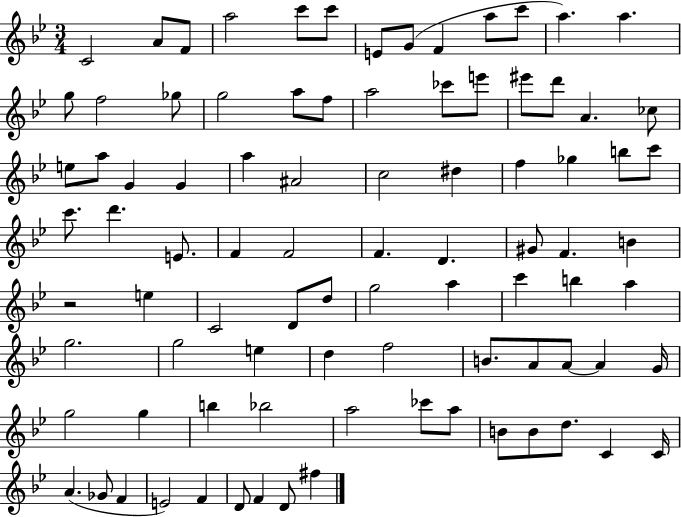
{
  \clef treble
  \numericTimeSignature
  \time 3/4
  \key bes \major
  c'2 a'8 f'8 | a''2 c'''8 c'''8 | e'8 g'8( f'4 a''8 c'''8 | a''4.) a''4. | \break g''8 f''2 ges''8 | g''2 a''8 f''8 | a''2 ces'''8 e'''8 | eis'''8 d'''8 a'4. ces''8 | \break e''8 a''8 g'4 g'4 | a''4 ais'2 | c''2 dis''4 | f''4 ges''4 b''8 c'''8 | \break c'''8. d'''4. e'8. | f'4 f'2 | f'4. d'4. | gis'8 f'4. b'4 | \break r2 e''4 | c'2 d'8 d''8 | g''2 a''4 | c'''4 b''4 a''4 | \break g''2. | g''2 e''4 | d''4 f''2 | b'8. a'8 a'8~ a'4 g'16 | \break g''2 g''4 | b''4 bes''2 | a''2 ces'''8 a''8 | b'8 b'8 d''8. c'4 c'16 | \break a'4.( ges'8 f'4 | e'2) f'4 | d'8 f'4 d'8 fis''4 | \bar "|."
}